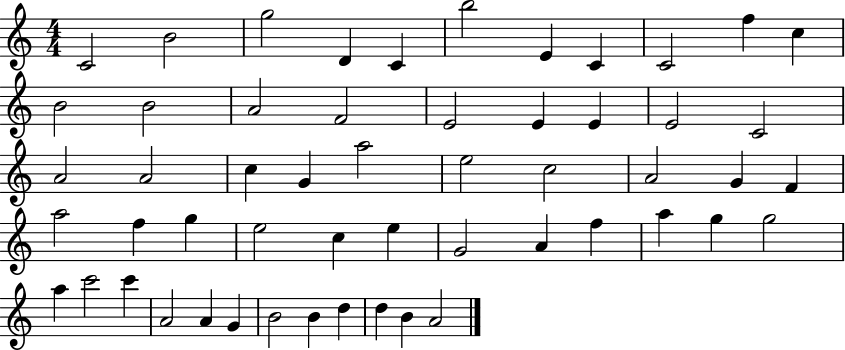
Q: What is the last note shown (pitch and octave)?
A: A4